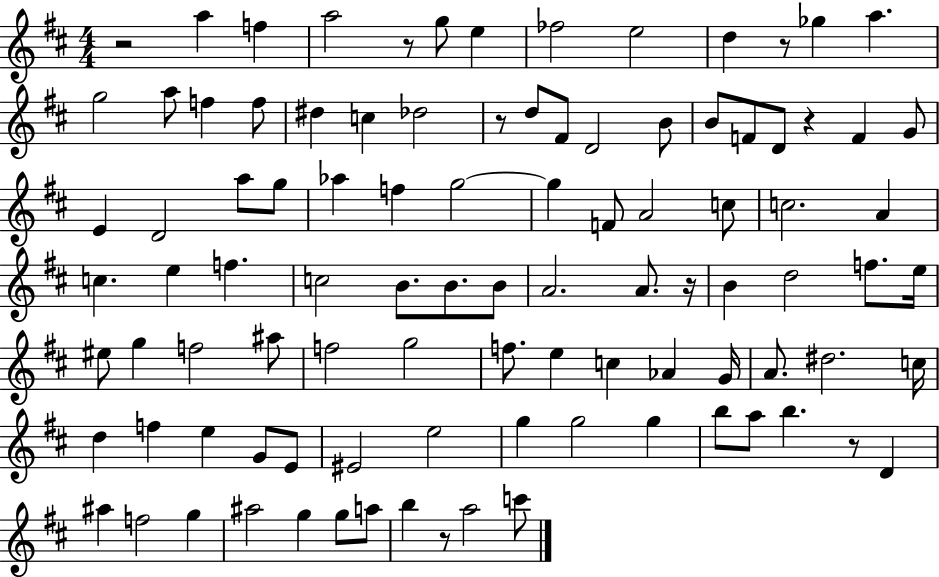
R/h A5/q F5/q A5/h R/e G5/e E5/q Fb5/h E5/h D5/q R/e Gb5/q A5/q. G5/h A5/e F5/q F5/e D#5/q C5/q Db5/h R/e D5/e F#4/e D4/h B4/e B4/e F4/e D4/e R/q F4/q G4/e E4/q D4/h A5/e G5/e Ab5/q F5/q G5/h G5/q F4/e A4/h C5/e C5/h. A4/q C5/q. E5/q F5/q. C5/h B4/e. B4/e. B4/e A4/h. A4/e. R/s B4/q D5/h F5/e. E5/s E#5/e G5/q F5/h A#5/e F5/h G5/h F5/e. E5/q C5/q Ab4/q G4/s A4/e. D#5/h. C5/s D5/q F5/q E5/q G4/e E4/e E#4/h E5/h G5/q G5/h G5/q B5/e A5/e B5/q. R/e D4/q A#5/q F5/h G5/q A#5/h G5/q G5/e A5/e B5/q R/e A5/h C6/e